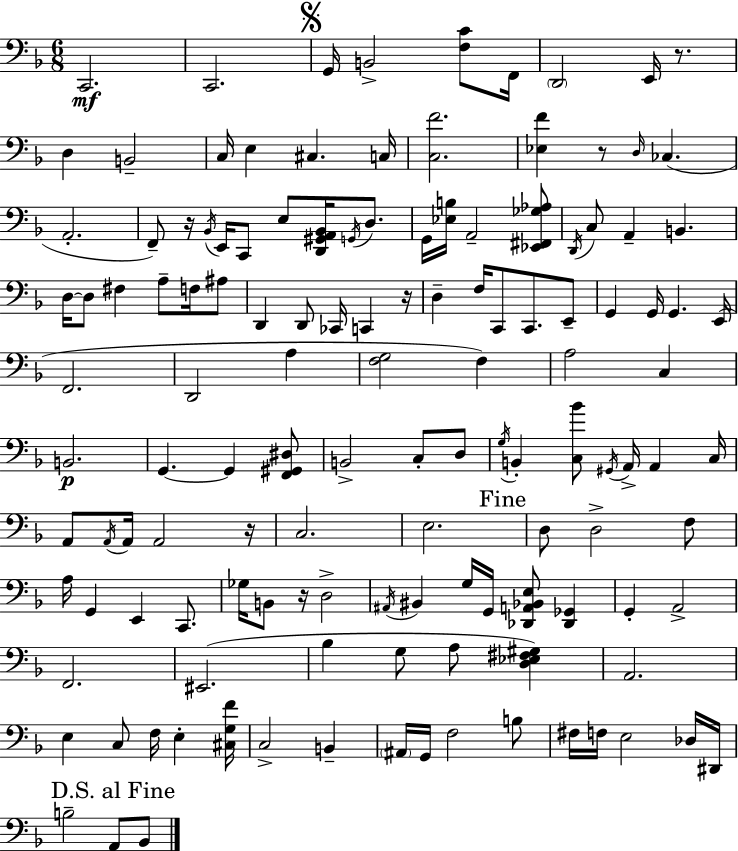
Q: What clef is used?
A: bass